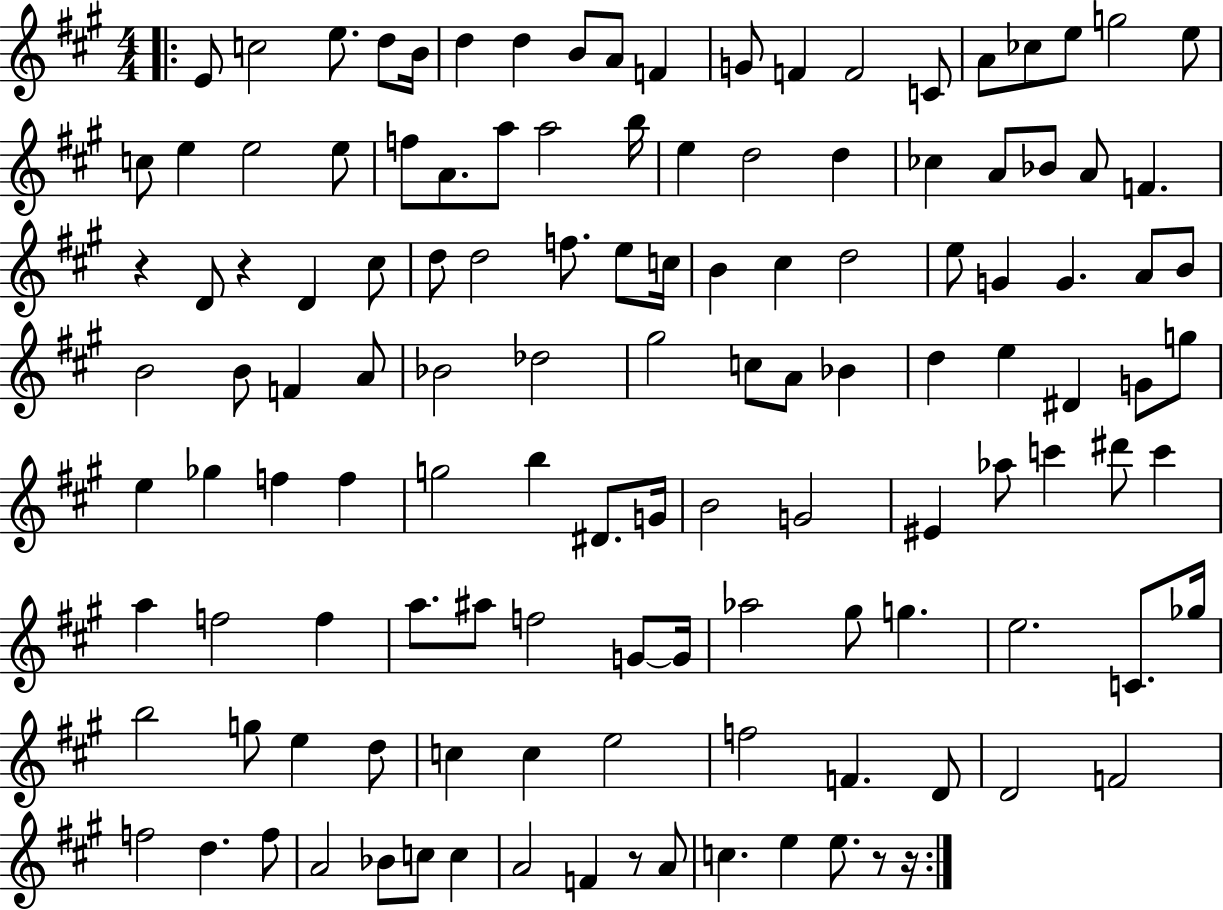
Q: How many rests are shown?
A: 5